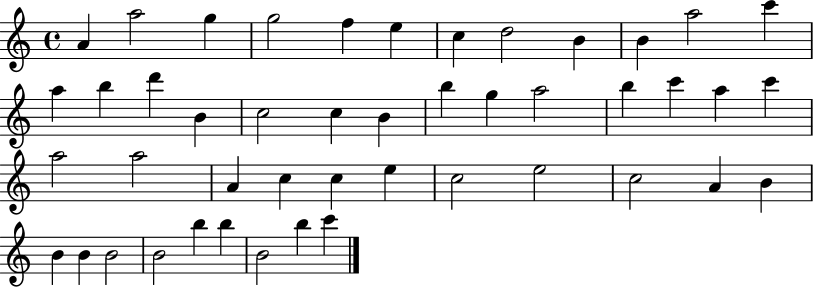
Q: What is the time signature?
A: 4/4